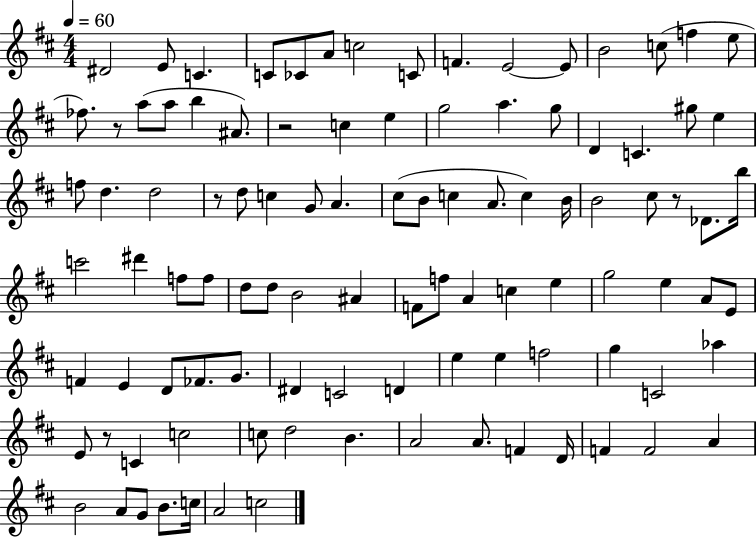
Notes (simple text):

D#4/h E4/e C4/q. C4/e Cb4/e A4/e C5/h C4/e F4/q. E4/h E4/e B4/h C5/e F5/q E5/e Fb5/e. R/e A5/e A5/e B5/q A#4/e. R/h C5/q E5/q G5/h A5/q. G5/e D4/q C4/q. G#5/e E5/q F5/e D5/q. D5/h R/e D5/e C5/q G4/e A4/q. C#5/e B4/e C5/q A4/e. C5/q B4/s B4/h C#5/e R/e Db4/e. B5/s C6/h D#6/q F5/e F5/e D5/e D5/e B4/h A#4/q F4/e F5/e A4/q C5/q E5/q G5/h E5/q A4/e E4/e F4/q E4/q D4/e Fb4/e. G4/e. D#4/q C4/h D4/q E5/q E5/q F5/h G5/q C4/h Ab5/q E4/e R/e C4/q C5/h C5/e D5/h B4/q. A4/h A4/e. F4/q D4/s F4/q F4/h A4/q B4/h A4/e G4/e B4/e. C5/s A4/h C5/h